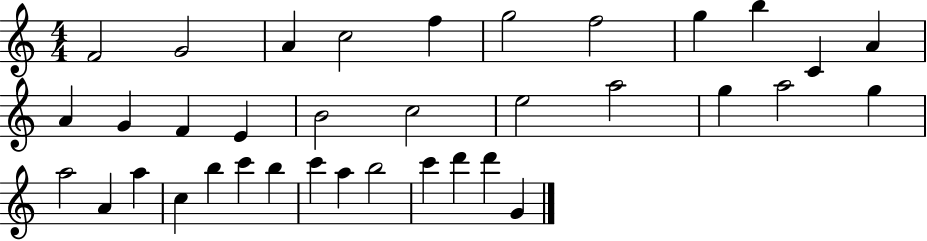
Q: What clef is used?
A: treble